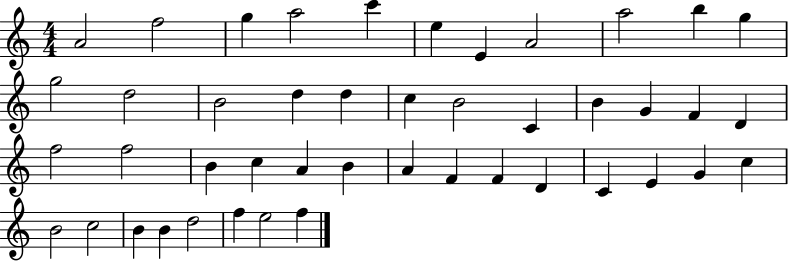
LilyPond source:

{
  \clef treble
  \numericTimeSignature
  \time 4/4
  \key c \major
  a'2 f''2 | g''4 a''2 c'''4 | e''4 e'4 a'2 | a''2 b''4 g''4 | \break g''2 d''2 | b'2 d''4 d''4 | c''4 b'2 c'4 | b'4 g'4 f'4 d'4 | \break f''2 f''2 | b'4 c''4 a'4 b'4 | a'4 f'4 f'4 d'4 | c'4 e'4 g'4 c''4 | \break b'2 c''2 | b'4 b'4 d''2 | f''4 e''2 f''4 | \bar "|."
}